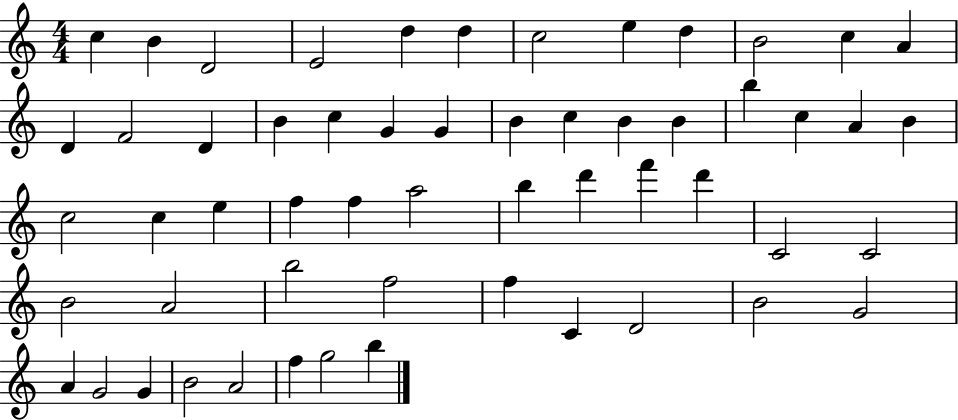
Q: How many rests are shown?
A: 0